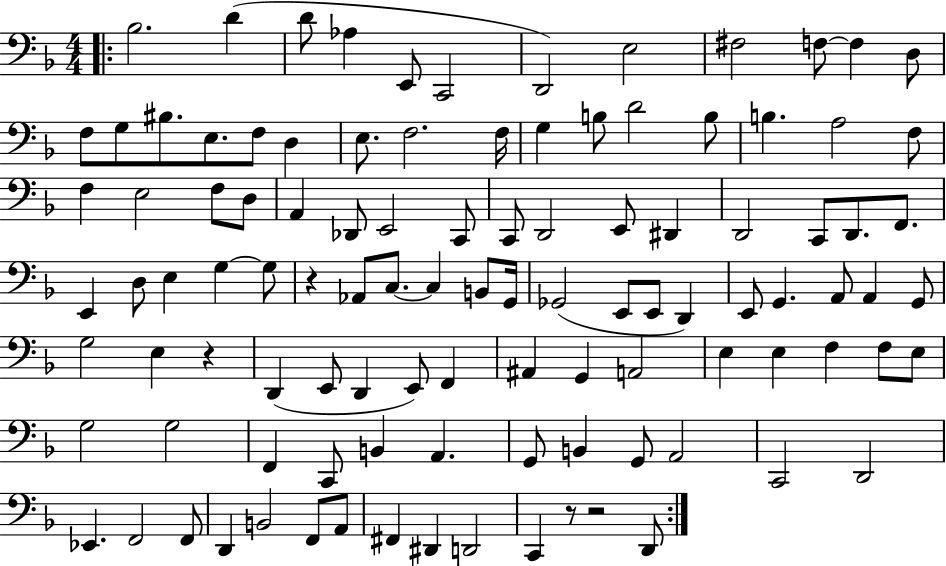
Bb3/h. D4/q D4/e Ab3/q E2/e C2/h D2/h E3/h F#3/h F3/e F3/q D3/e F3/e G3/e B#3/e. E3/e. F3/e D3/q E3/e. F3/h. F3/s G3/q B3/e D4/h B3/e B3/q. A3/h F3/e F3/q E3/h F3/e D3/e A2/q Db2/e E2/h C2/e C2/e D2/h E2/e D#2/q D2/h C2/e D2/e. F2/e. E2/q D3/e E3/q G3/q G3/e R/q Ab2/e C3/e. C3/q B2/e G2/s Gb2/h E2/e E2/e D2/q E2/e G2/q. A2/e A2/q G2/e G3/h E3/q R/q D2/q E2/e D2/q E2/e F2/q A#2/q G2/q A2/h E3/q E3/q F3/q F3/e E3/e G3/h G3/h F2/q C2/e B2/q A2/q. G2/e B2/q G2/e A2/h C2/h D2/h Eb2/q. F2/h F2/e D2/q B2/h F2/e A2/e F#2/q D#2/q D2/h C2/q R/e R/h D2/e